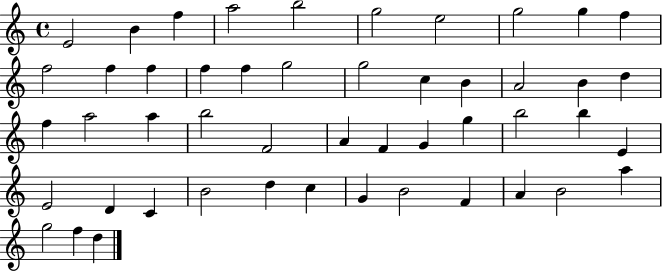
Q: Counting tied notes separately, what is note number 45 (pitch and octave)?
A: B4